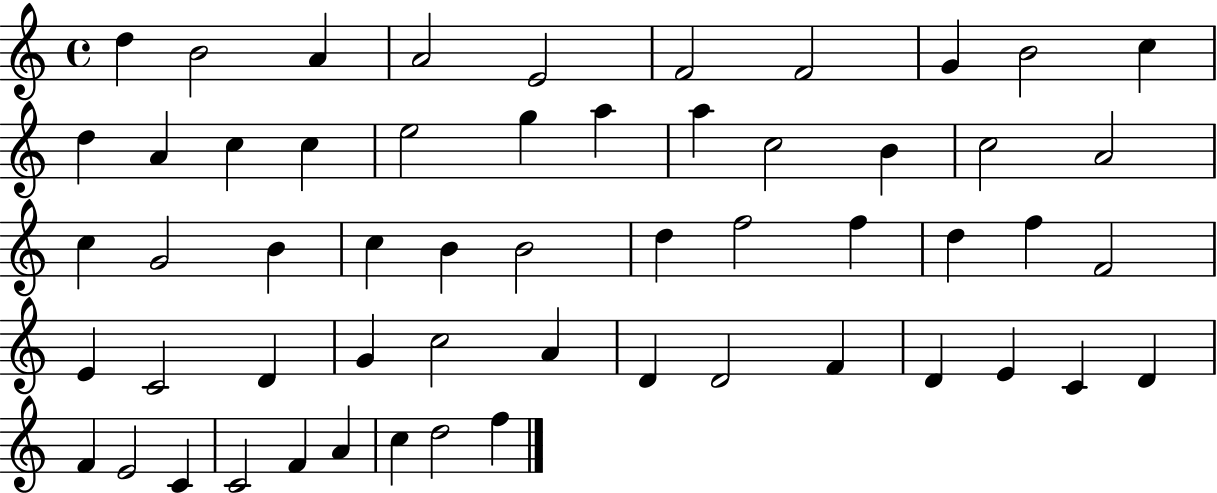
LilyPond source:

{
  \clef treble
  \time 4/4
  \defaultTimeSignature
  \key c \major
  d''4 b'2 a'4 | a'2 e'2 | f'2 f'2 | g'4 b'2 c''4 | \break d''4 a'4 c''4 c''4 | e''2 g''4 a''4 | a''4 c''2 b'4 | c''2 a'2 | \break c''4 g'2 b'4 | c''4 b'4 b'2 | d''4 f''2 f''4 | d''4 f''4 f'2 | \break e'4 c'2 d'4 | g'4 c''2 a'4 | d'4 d'2 f'4 | d'4 e'4 c'4 d'4 | \break f'4 e'2 c'4 | c'2 f'4 a'4 | c''4 d''2 f''4 | \bar "|."
}